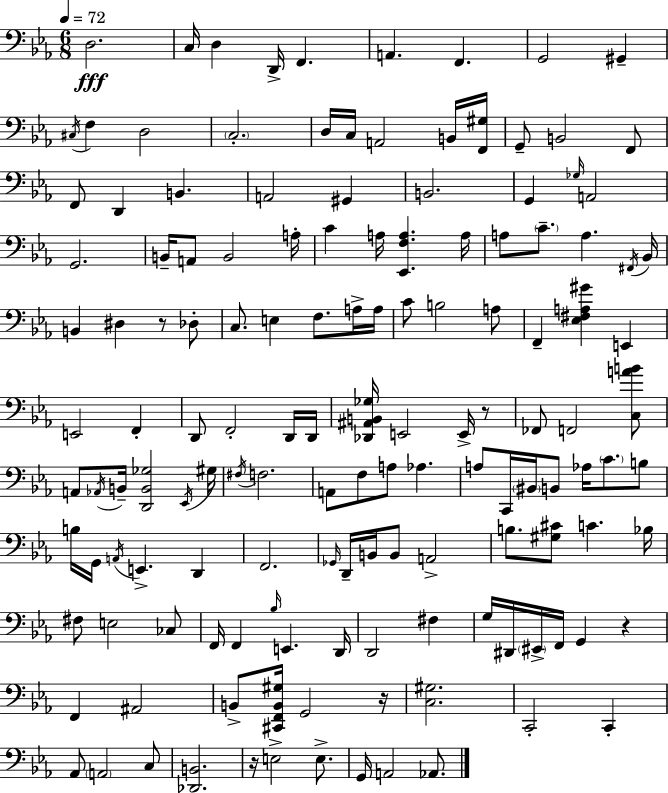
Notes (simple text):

D3/h. C3/s D3/q D2/s F2/q. A2/q. F2/q. G2/h G#2/q {C#3/s} F3/q D3/h C3/h. D3/s C3/s A2/h B2/s [F2,G#3]/s G2/e B2/h F2/e F2/e D2/q B2/q. A2/h G#2/q B2/h. G2/q {Gb3/s} A2/h G2/h. B2/s A2/e B2/h A3/s C4/q A3/s [Eb2,F3,A3]/q. A3/s A3/e C4/e. A3/q. {F#2/s} Bb2/s B2/q D#3/q R/e Db3/e C3/e. E3/q F3/e. A3/s A3/s C4/e B3/h A3/e F2/q [Eb3,F#3,A3,G#4]/q E2/q E2/h F2/q D2/e F2/h D2/s D2/s [Db2,A#2,B2,Gb3]/s E2/h E2/s R/e Fb2/e F2/h [C3,A4,B4]/e A2/e {Ab2/s} B2/s [D2,B2,Gb3]/h {Eb2/s} G#3/s {F#3/s} F3/h. A2/e F3/e A3/e Ab3/q. A3/e C2/s B#2/s B2/e Ab3/s C4/e. B3/e B3/s G2/s {A2/s} E2/q. D2/q F2/h. {Gb2/s} D2/s B2/s B2/e A2/h B3/e. [G#3,C#4]/e C4/q. Bb3/s F#3/e E3/h Cb3/e F2/s F2/q {Bb3/s} E2/q. D2/s D2/h F#3/q G3/s D#2/s E#2/s F2/s G2/q R/q F2/q A#2/h B2/e [C#2,F2,B2,G#3]/s G2/h R/s [C3,G#3]/h. C2/h C2/q Ab2/e A2/h C3/e [Db2,B2]/h. R/s E3/h E3/e. G2/s A2/h Ab2/e.